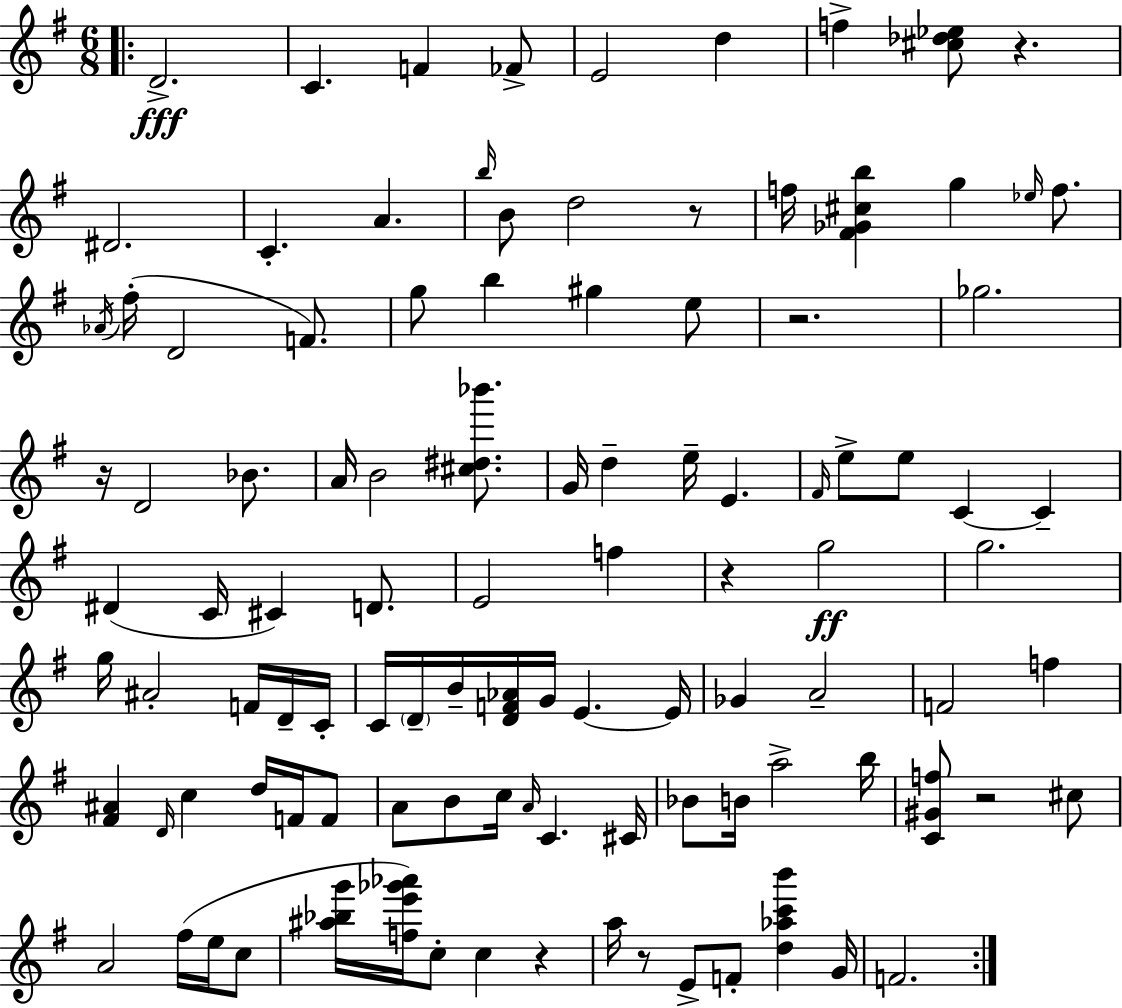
{
  \clef treble
  \numericTimeSignature
  \time 6/8
  \key g \major
  \repeat volta 2 { \bar ".|:" d'2.->\fff | c'4. f'4 fes'8-> | e'2 d''4 | f''4-> <cis'' des'' ees''>8 r4. | \break dis'2. | c'4.-. a'4. | \grace { b''16 } b'8 d''2 r8 | f''16 <fis' ges' cis'' b''>4 g''4 \grace { ees''16 } f''8. | \break \acciaccatura { aes'16 } fis''16-.( d'2 f'8.) | g''8 b''4 gis''4 e''8 | r2. | ges''2. | \break r16 d'2 bes'8. | a'16 b'2 <cis'' dis'' bes'''>8. | g'16 d''4-- e''16-- e'4. | \grace { fis'16 } e''8-> e''8 c'4~ c'4-- | \break dis'4( c'16 cis'4) d'8. | e'2 f''4 | r4 g''2\ff | g''2. | \break g''16 ais'2-. f'16 d'16-- c'16-. | c'16 \parenthesize d'16-- b'16-- <d' f' aes'>16 g'16 e'4.~ e'16 | ges'4 a'2-- | f'2 f''4 | \break <fis' ais'>4 \grace { d'16 } c''4 d''16 f'16 f'8 | a'8 b'8 c''16 \grace { a'16 } c'4. cis'16 | bes'8 b'16 a''2-> b''16 | <c' gis' f''>8 r2 cis''8 | \break a'2 fis''16( e''16 c''8 | <ais'' bes'' g'''>16 <f'' e''' ges''' aes'''>16) c''8-. c''4 r4 | a''16 r8 e'8-> f'8-. <d'' aes'' c''' b'''>4 g'16 | f'2. | \break }
}